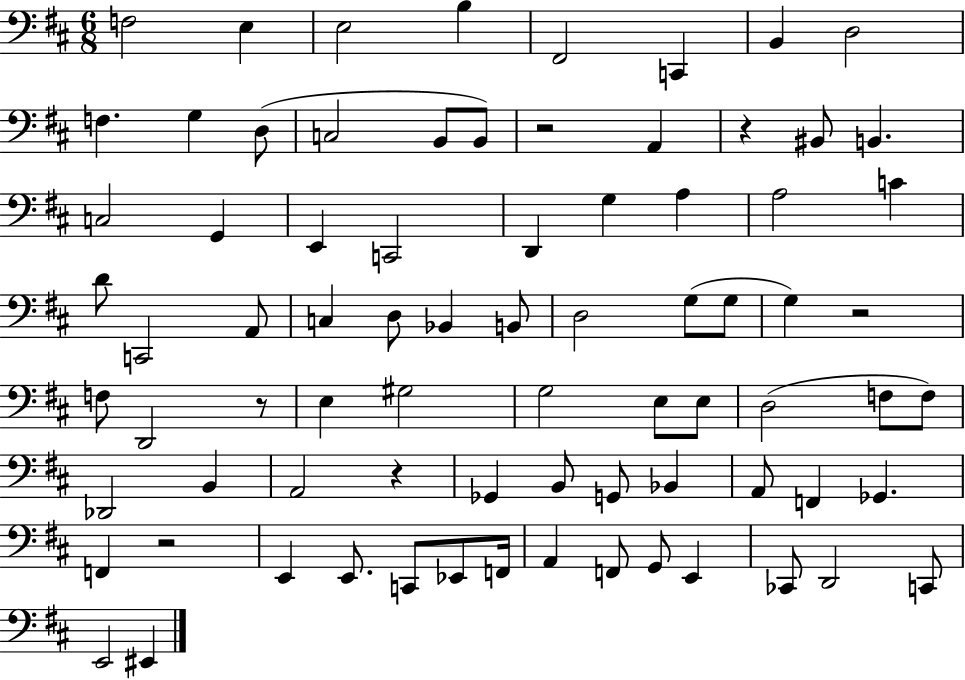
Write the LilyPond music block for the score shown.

{
  \clef bass
  \numericTimeSignature
  \time 6/8
  \key d \major
  f2 e4 | e2 b4 | fis,2 c,4 | b,4 d2 | \break f4. g4 d8( | c2 b,8 b,8) | r2 a,4 | r4 bis,8 b,4. | \break c2 g,4 | e,4 c,2 | d,4 g4 a4 | a2 c'4 | \break d'8 c,2 a,8 | c4 d8 bes,4 b,8 | d2 g8( g8 | g4) r2 | \break f8 d,2 r8 | e4 gis2 | g2 e8 e8 | d2( f8 f8) | \break des,2 b,4 | a,2 r4 | ges,4 b,8 g,8 bes,4 | a,8 f,4 ges,4. | \break f,4 r2 | e,4 e,8. c,8 ees,8 f,16 | a,4 f,8 g,8 e,4 | ces,8 d,2 c,8 | \break e,2 eis,4 | \bar "|."
}